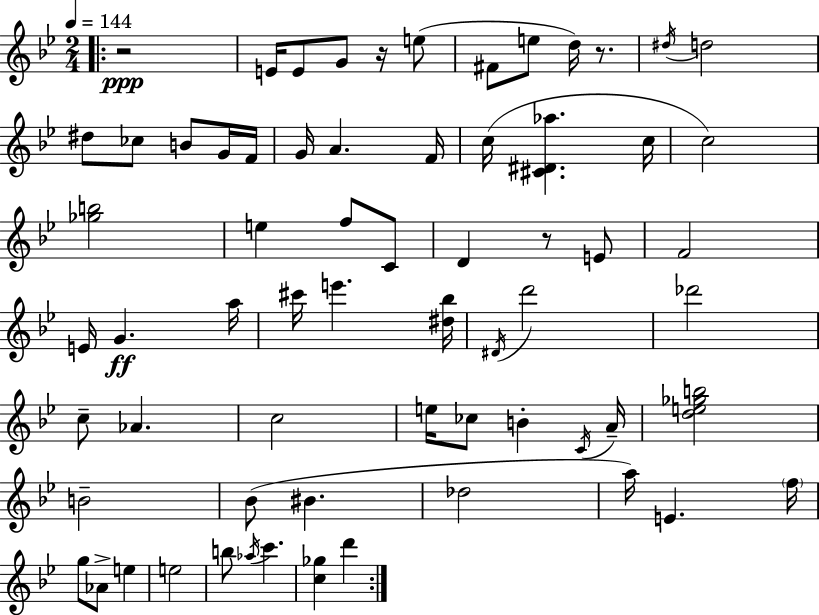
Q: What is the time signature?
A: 2/4